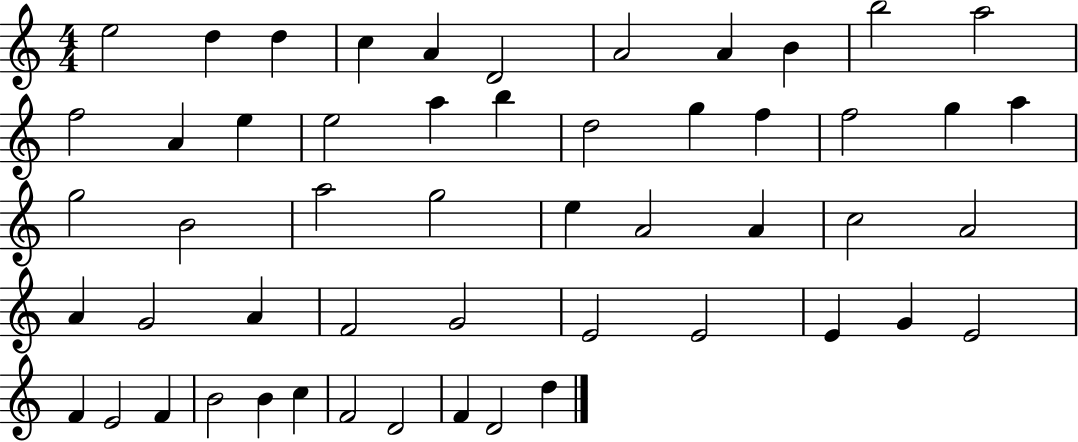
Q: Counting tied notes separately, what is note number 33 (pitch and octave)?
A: A4